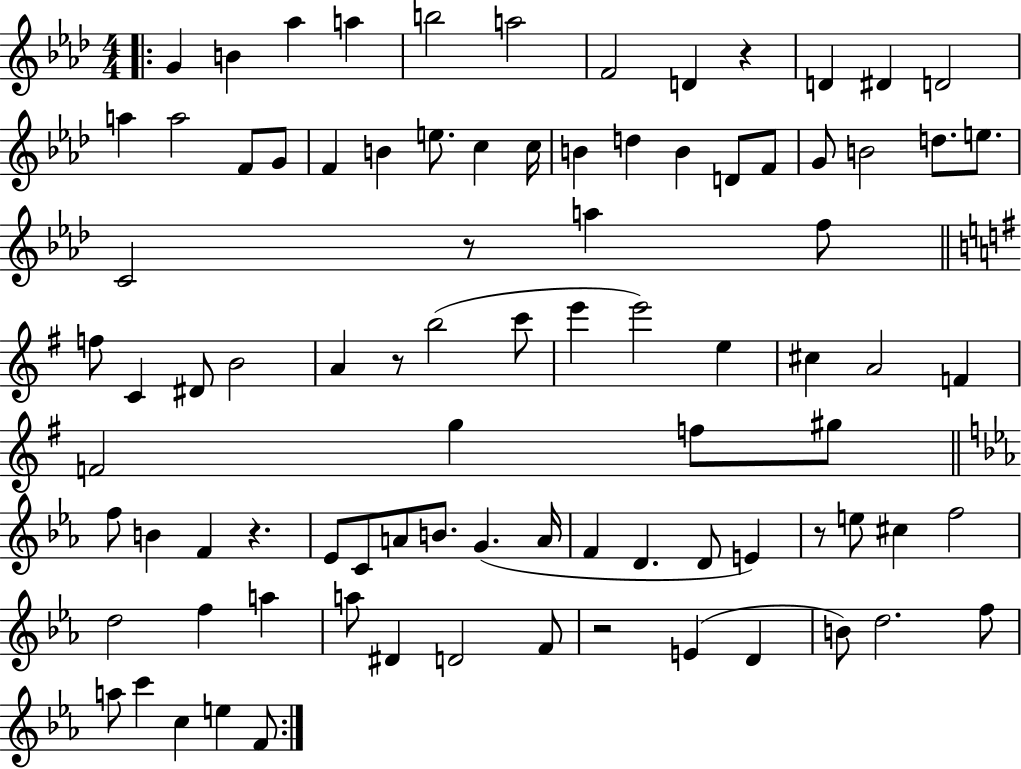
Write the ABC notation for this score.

X:1
T:
M:4/4
L:1/8
K:Ab
|: G2 =B2 a2 =a2 | =b4 =a4 | F4 =D2 z2 | =D2 ^D2 =D4 |
=a2 =a4 F G | F2 =B2 =e3/2 c2 c/2 | =B2 =d2 =B2 =D F | G =B4 =d3/2 =e3/2 |
C4 z =a2 f ||
K:G
=f C2 ^D B4 | A2 z (b4 c' | e'2 e'4) e2 | ^c2 A4 =F2 |
=F4 g2 =f ^g ||
K:Cm
f =B2 F2 z3 | E C =A =B3/2 (G3 =A/2 | F2 D3 D =E2) | z =e ^c2 f4 |
d4 f2 =a2 | =a ^D2 =D4 F | z4 (=E2 D2 | =B) d6 f |
=a c'2 c2 =e2 F :|